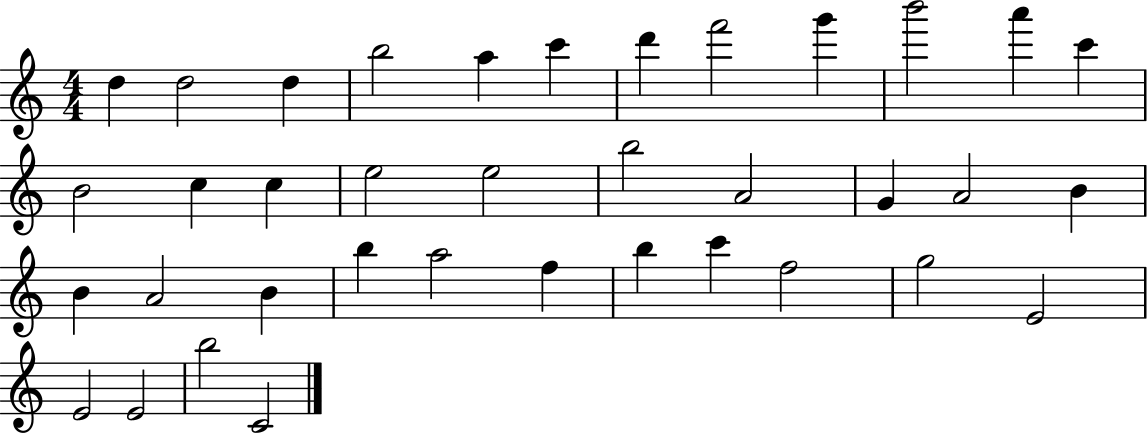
{
  \clef treble
  \numericTimeSignature
  \time 4/4
  \key c \major
  d''4 d''2 d''4 | b''2 a''4 c'''4 | d'''4 f'''2 g'''4 | b'''2 a'''4 c'''4 | \break b'2 c''4 c''4 | e''2 e''2 | b''2 a'2 | g'4 a'2 b'4 | \break b'4 a'2 b'4 | b''4 a''2 f''4 | b''4 c'''4 f''2 | g''2 e'2 | \break e'2 e'2 | b''2 c'2 | \bar "|."
}